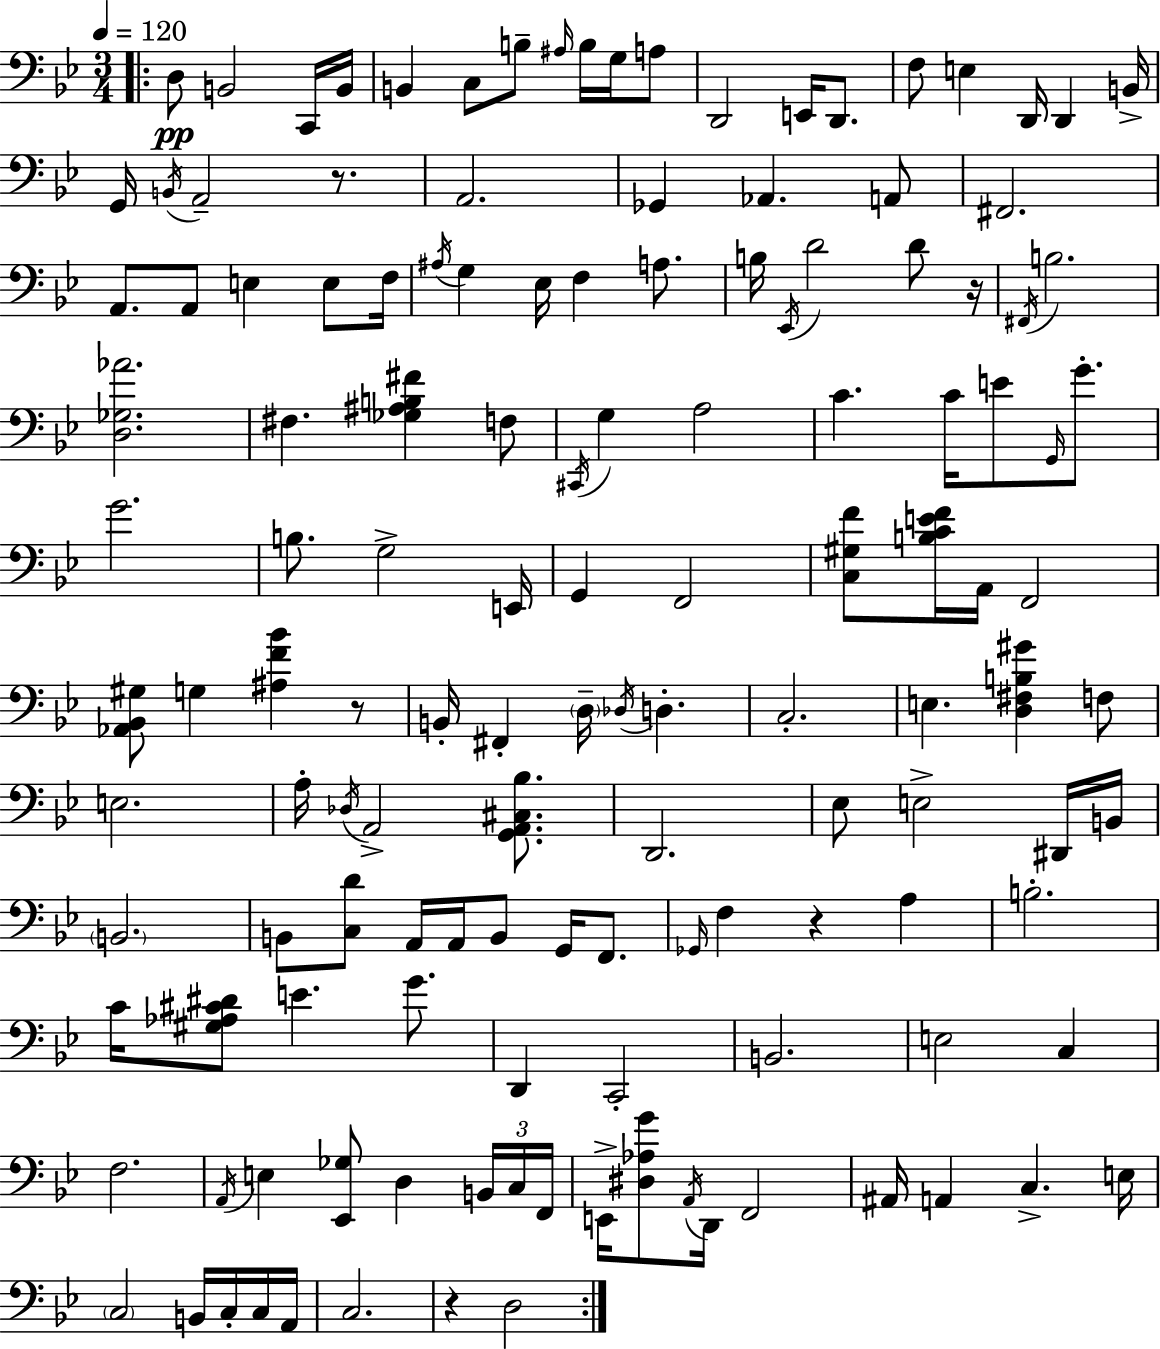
D3/e B2/h C2/s B2/s B2/q C3/e B3/e {A#3/s} B3/s G3/s A3/e D2/h E2/s D2/e. F3/e E3/q D2/s D2/q B2/s G2/s {B2/s} A2/h R/e. A2/h. Gb2/q Ab2/q. A2/e F#2/h. A2/e. A2/e E3/q E3/e F3/s {A#3/s} G3/q Eb3/s F3/q A3/e. B3/s {Eb2/s} D4/h D4/e R/s {F#2/s} B3/h. [D3,Gb3,Ab4]/h. F#3/q. [Gb3,A#3,B3,F#4]/q F3/e {C#2/s} G3/q A3/h C4/q. C4/s E4/e {G2/s} G4/e. G4/h. B3/e. G3/h E2/s G2/q F2/h [C3,G#3,F4]/e [B3,C4,E4,F4]/s A2/s F2/h [Ab2,Bb2,G#3]/e G3/q [A#3,F4,Bb4]/q R/e B2/s F#2/q D3/s {Db3/s} D3/q. C3/h. E3/q. [D3,F#3,B3,G#4]/q F3/e E3/h. A3/s {Db3/s} A2/h [G2,A2,C#3,Bb3]/e. D2/h. Eb3/e E3/h D#2/s B2/s B2/h. B2/e [C3,D4]/e A2/s A2/s B2/e G2/s F2/e. {Gb2/s} F3/q R/q A3/q B3/h. C4/s [G#3,Ab3,C#4,D#4]/e E4/q. G4/e. D2/q C2/h B2/h. E3/h C3/q F3/h. {A2/s} E3/q [Eb2,Gb3]/e D3/q 3(B2/s C3/s F2/s) E2/s [D#3,Ab3,G4]/e {A2/s} D2/s F2/h A#2/s A2/q C3/q. E3/s C3/h B2/s C3/s C3/s A2/s C3/h. R/q D3/h